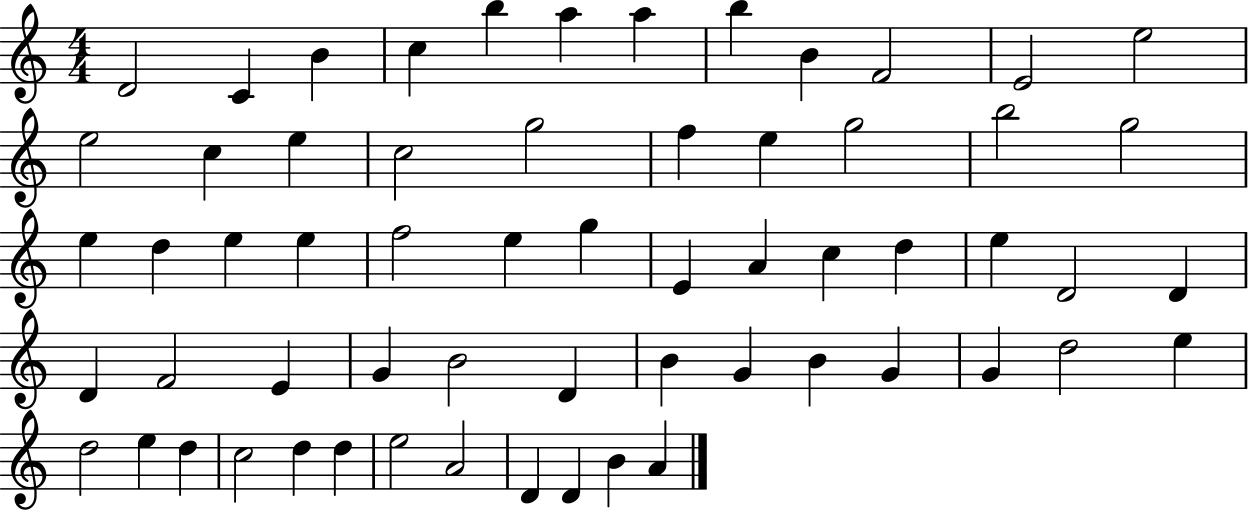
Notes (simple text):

D4/h C4/q B4/q C5/q B5/q A5/q A5/q B5/q B4/q F4/h E4/h E5/h E5/h C5/q E5/q C5/h G5/h F5/q E5/q G5/h B5/h G5/h E5/q D5/q E5/q E5/q F5/h E5/q G5/q E4/q A4/q C5/q D5/q E5/q D4/h D4/q D4/q F4/h E4/q G4/q B4/h D4/q B4/q G4/q B4/q G4/q G4/q D5/h E5/q D5/h E5/q D5/q C5/h D5/q D5/q E5/h A4/h D4/q D4/q B4/q A4/q